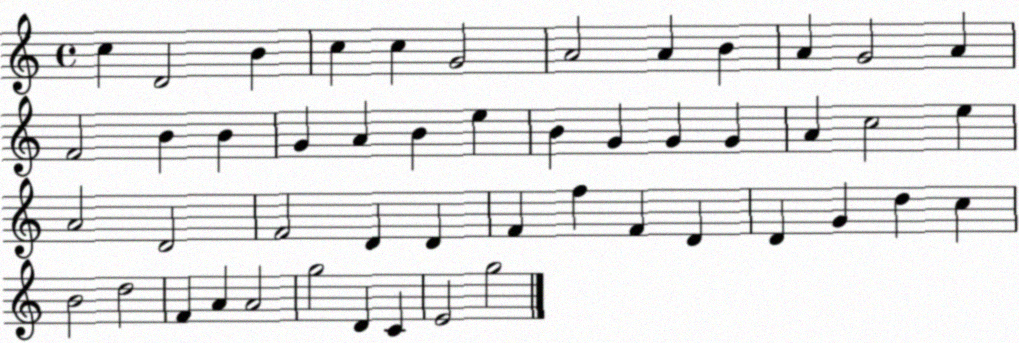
X:1
T:
M:C
L:1/8
K:C
c2 D4 B2 | c2 c2 G4 | A4 A2 B2 | A2 G4 A2 |
F4 B2 B2 | G2 A2 B2 e2 | B2 G2 G2 G2 | A2 c4 e2 |
A4 D4 | F4 D2 D2 | F2 f2 F2 D2 | D2 G2 d2 c2 |
B4 d4 | F2 A2 A4 | g4 D2 C2 | E4 g4 |]